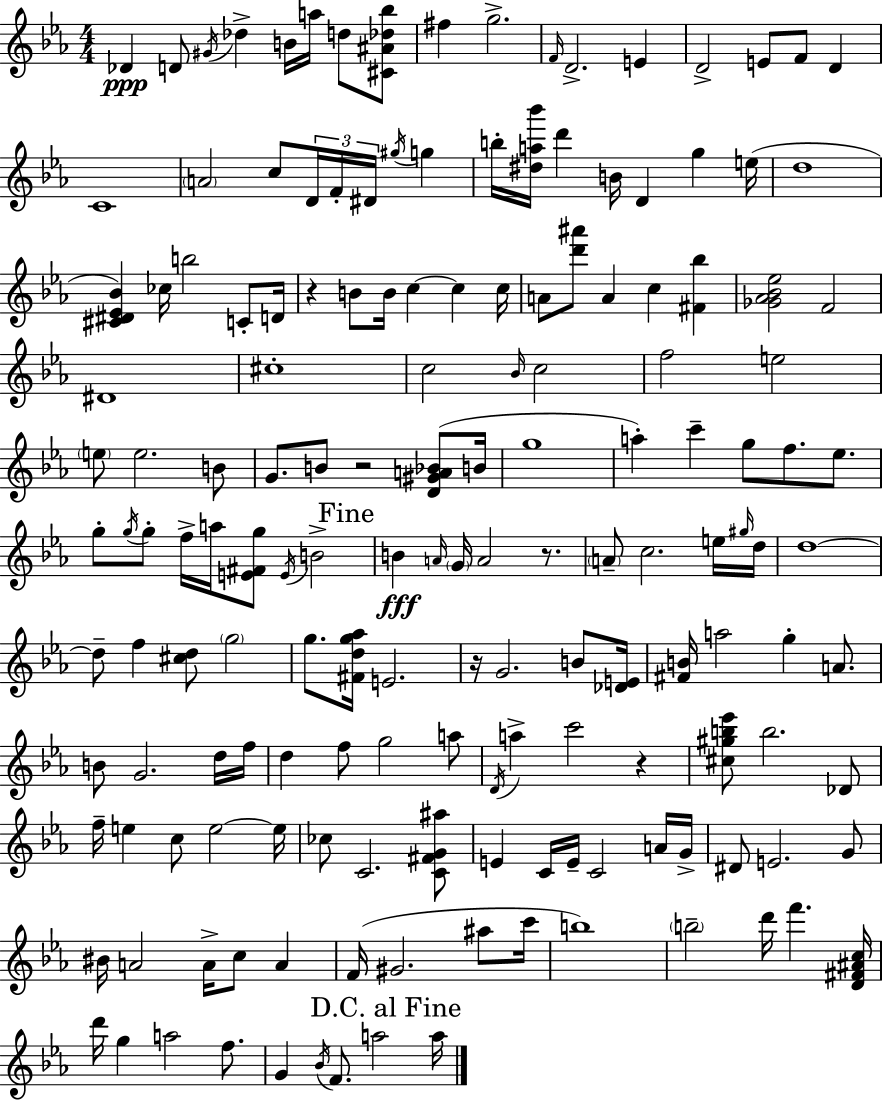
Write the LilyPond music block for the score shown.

{
  \clef treble
  \numericTimeSignature
  \time 4/4
  \key c \minor
  des'4\ppp d'8 \acciaccatura { gis'16 } des''4-> b'16 a''16 d''8 <cis' ais' des'' bes''>8 | fis''4 g''2.-> | \grace { f'16 } d'2.-> e'4 | d'2-> e'8 f'8 d'4 | \break c'1 | \parenthesize a'2 c''8 \tuplet 3/2 { d'16 f'16-. dis'16 } \acciaccatura { gis''16 } g''4 | b''16-. <dis'' a'' bes'''>16 d'''4 b'16 d'4 g''4 e''16( | d''1 | \break <cis' dis' ees' bes'>4) ces''16 b''2 c'8-. d'16 | r4 b'8 b'16 c''4~ c''4 c''16 | a'8 <d''' ais'''>8 a'4 c''4 <fis' bes''>4 | <ges' aes' bes' ees''>2 f'2 | \break dis'1 | cis''1-. | c''2 \grace { bes'16 } c''2 | f''2 e''2 | \break \parenthesize e''8 e''2. b'8 | g'8. b'8 r2 <d' gis' a' bes'>8( b'16 | g''1 | a''4-.) c'''4-- g''8 f''8. ees''8. | \break g''8-. \acciaccatura { g''16 } g''8-. f''16-> a''16 <e' fis' g''>8 \acciaccatura { e'16 } b'2-> | \once \override Score.RehearsalMark.break-visibility = #begin-of-line-invisible \once \override Score.RehearsalMark.self-alignment-X = #RIGHT \mark "Fine" b'4\fff \grace { a'16 } \parenthesize g'16 a'2 r8. | \parenthesize a'8-- c''2. e''16 \grace { gis''16 } d''16 | d''1~ | \break d''8-- f''4 <cis'' d''>8 \parenthesize g''2 | g''8. <fis' d'' g'' aes''>16 e'2. | r16 g'2. b'8 <des' e'>16 | <fis' b'>16 a''2 g''4-. a'8. | \break b'8 g'2. d''16 f''16 | d''4 f''8 g''2 a''8 | \acciaccatura { d'16 } a''4-> c'''2 r4 | <cis'' gis'' b'' ees'''>8 b''2. des'8 | \break f''16-- e''4 c''8 e''2~ e''16 | ces''8 c'2. <c' fis' g' ais''>8 | e'4 c'16 e'16-- c'2 a'16 g'16-> | dis'8 e'2. g'8 | \break bis'16 a'2 a'16-> c''8 a'4 | f'16( gis'2. ais''8 c'''16 | b''1) | \parenthesize b''2-- d'''16 f'''4. <d' fis' ais' c''>16 | \break d'''16 g''4 a''2 f''8. | g'4 \acciaccatura { bes'16 } f'8. a''2 a''16 | \once \override Score.RehearsalMark.break-visibility = #begin-of-line-invisible \once \override Score.RehearsalMark.self-alignment-X = #RIGHT \mark "D.C. al Fine" \bar "|."
}